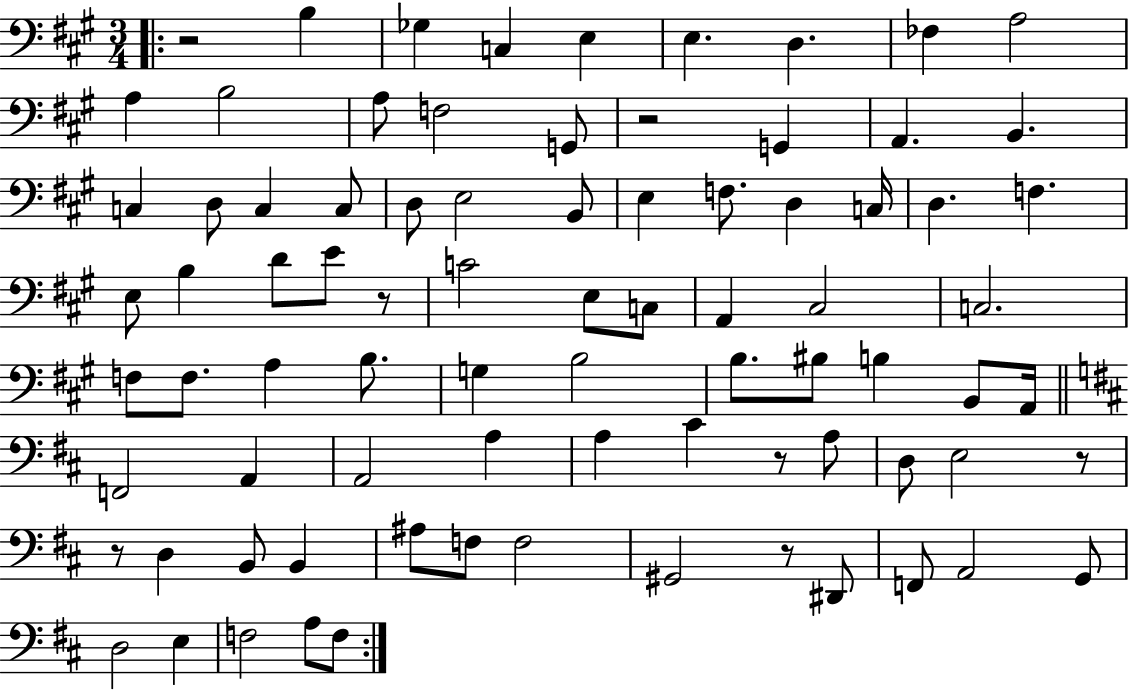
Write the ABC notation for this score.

X:1
T:
M:3/4
L:1/8
K:A clef=bass
|: z4 B,2 | _G,2 =C,2 E,2 | E,3 D,3 | _F,2 A,4 |
A,2 B,4 | A, =F,4 =G,, | z4 =G,,2 | A,,3 B,,3 |
=C,2 D, =C,2 =C, | D, E,4 B,, | E,2 =F,3/2 D,2 =C,/2 | D,3 =F,3 |
E, B,2 D E z | =C4 E, =C, | A,,2 C,4 | =C,6 |
=F, =F,3/2 A,2 B,3/2 | =G,2 B,4 | B,3/2 ^B, =B,2 =B,, A,,/2 ||
K:Bm clef=bass
=F,,4 A,,2 | A,,4 A,2 | A,2 C2 z A, | D, E,4 z |
z D,2 B,, B,,2 | ^A, =F, =F,4 | ^G,,4 z ^D,, | =F,, A,,4 G,, |
D,4 E,2 | =F,4 A, =F, :|